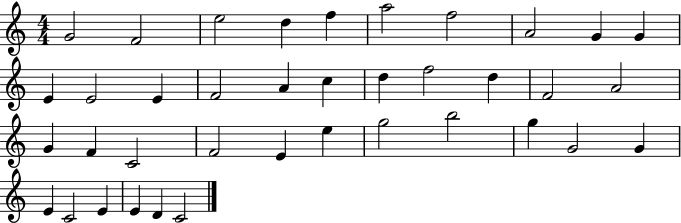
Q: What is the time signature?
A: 4/4